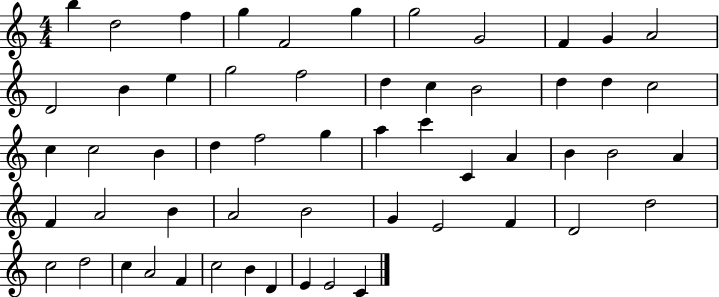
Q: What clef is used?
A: treble